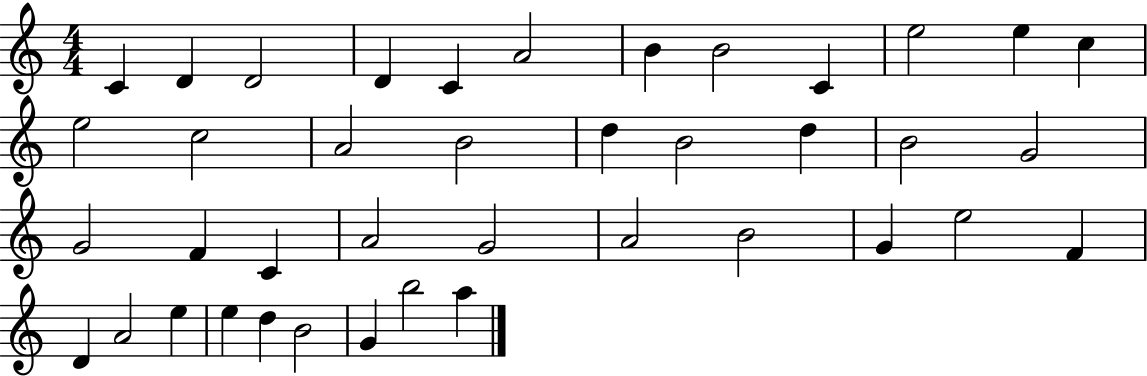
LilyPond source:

{
  \clef treble
  \numericTimeSignature
  \time 4/4
  \key c \major
  c'4 d'4 d'2 | d'4 c'4 a'2 | b'4 b'2 c'4 | e''2 e''4 c''4 | \break e''2 c''2 | a'2 b'2 | d''4 b'2 d''4 | b'2 g'2 | \break g'2 f'4 c'4 | a'2 g'2 | a'2 b'2 | g'4 e''2 f'4 | \break d'4 a'2 e''4 | e''4 d''4 b'2 | g'4 b''2 a''4 | \bar "|."
}